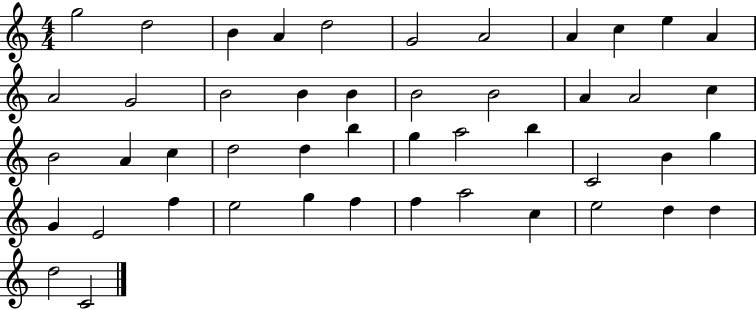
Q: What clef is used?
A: treble